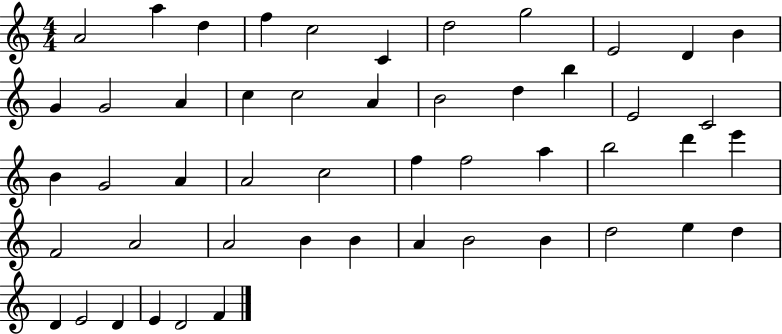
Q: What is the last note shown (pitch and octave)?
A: F4